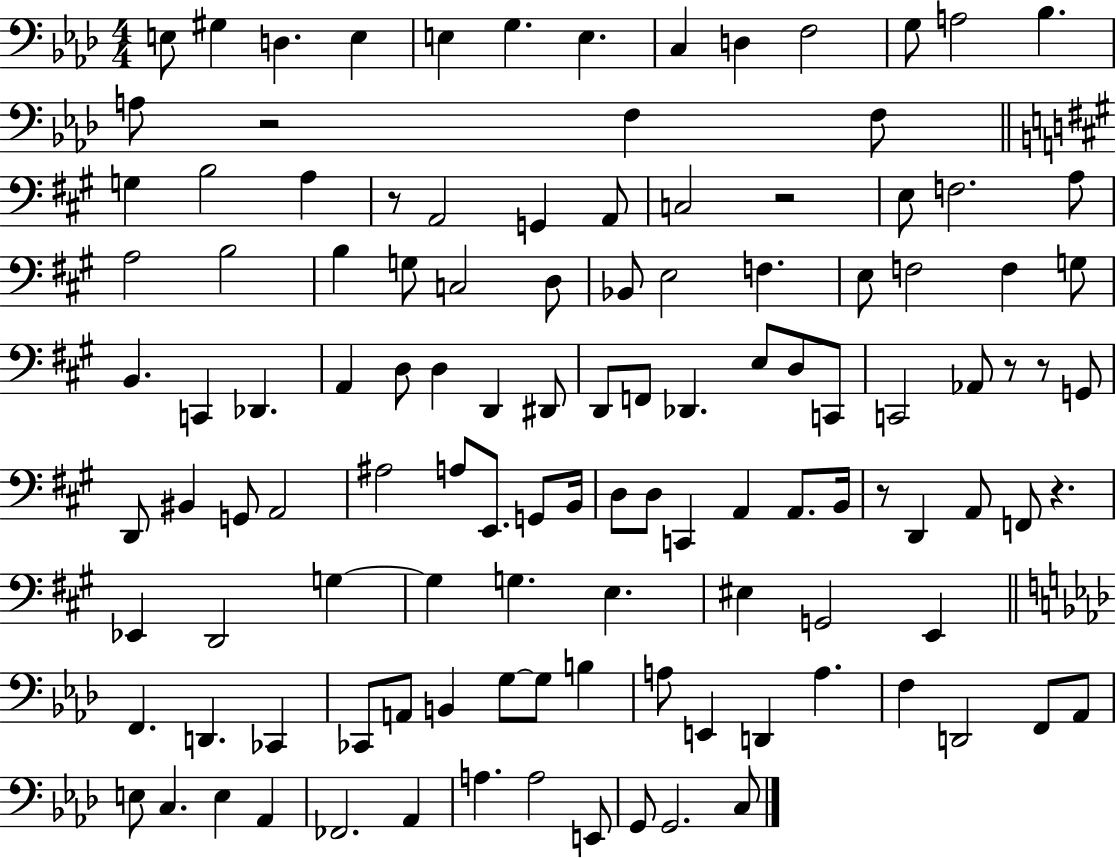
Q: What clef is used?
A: bass